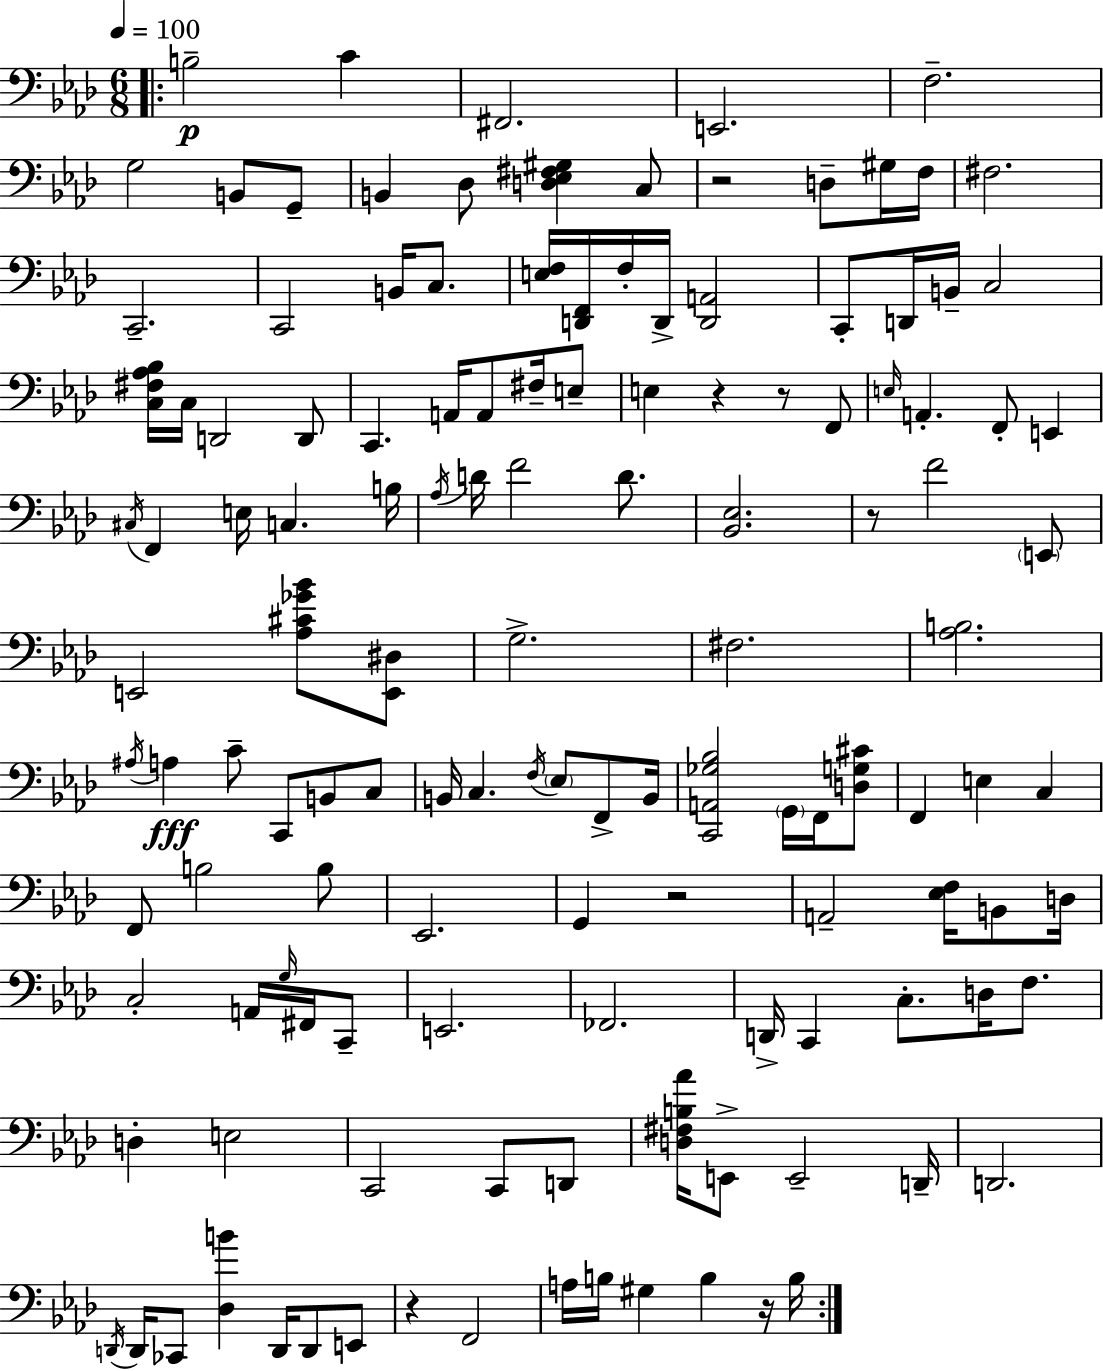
{
  \clef bass
  \numericTimeSignature
  \time 6/8
  \key aes \major
  \tempo 4 = 100
  \repeat volta 2 { \bar ".|:" b2--\p c'4 | fis,2. | e,2. | f2.-- | \break g2 b,8 g,8-- | b,4 des8 <d ees fis gis>4 c8 | r2 d8-- gis16 f16 | fis2. | \break c,2.-- | c,2 b,16 c8. | <e f>16 <d, f,>16 f16-. d,16-> <d, a,>2 | c,8-. d,16 b,16-- c2 | \break <c fis aes bes>16 c16 d,2 d,8 | c,4. a,16 a,8 fis16-- e8-- | e4 r4 r8 f,8 | \grace { e16 } a,4.-. f,8-. e,4 | \break \acciaccatura { cis16 } f,4 e16 c4. b16 | \acciaccatura { aes16 } d'16 f'2 d'8. | <bes, ees>2. | r8 f'2 \parenthesize e,8 | \break e,2 <aes cis' ges' bes'>8 <e, dis>8 | g2.-> | fis2. | <aes b>2. | \break \acciaccatura { ais16 }\fff a4 c'8-- c,8 b,8 c8 | b,16 c4. \acciaccatura { f16 } \parenthesize ees8 f,8-> b,16 | <c, a, ges bes>2 \parenthesize g,16 f,16 <d g cis'>8 | f,4 e4 c4 | \break f,8 b2 b8 | ees,2. | g,4 r2 | a,2-- <ees f>16 b,8 d16 | \break c2-. a,16 \grace { g16 } fis,16 c,8-- | e,2. | fes,2. | d,16-> c,4 c8.-. d16 f8. | \break d4-. e2 | c,2 c,8 d,8 | <d fis b aes'>16 e,8-> e,2-- d,16-- | d,2. | \break \acciaccatura { d,16 } d,16 ces,8 <des b'>4 d,16 d,8 e,8 | r4 f,2 | a16 b16 gis4 b4 r16 b16 | }
}